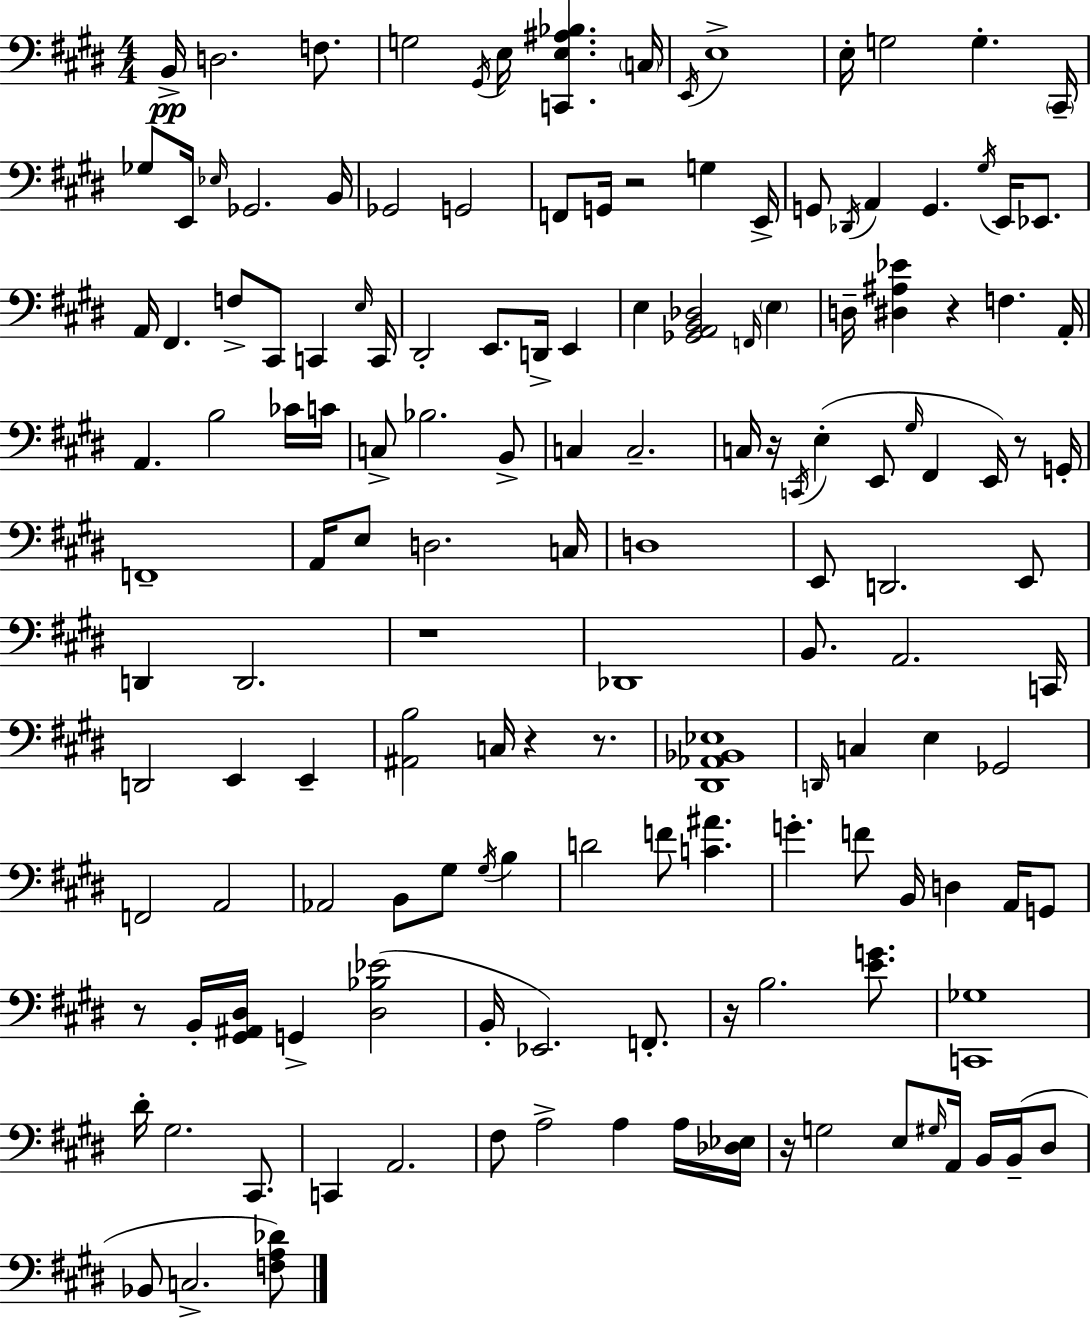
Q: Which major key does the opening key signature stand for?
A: E major